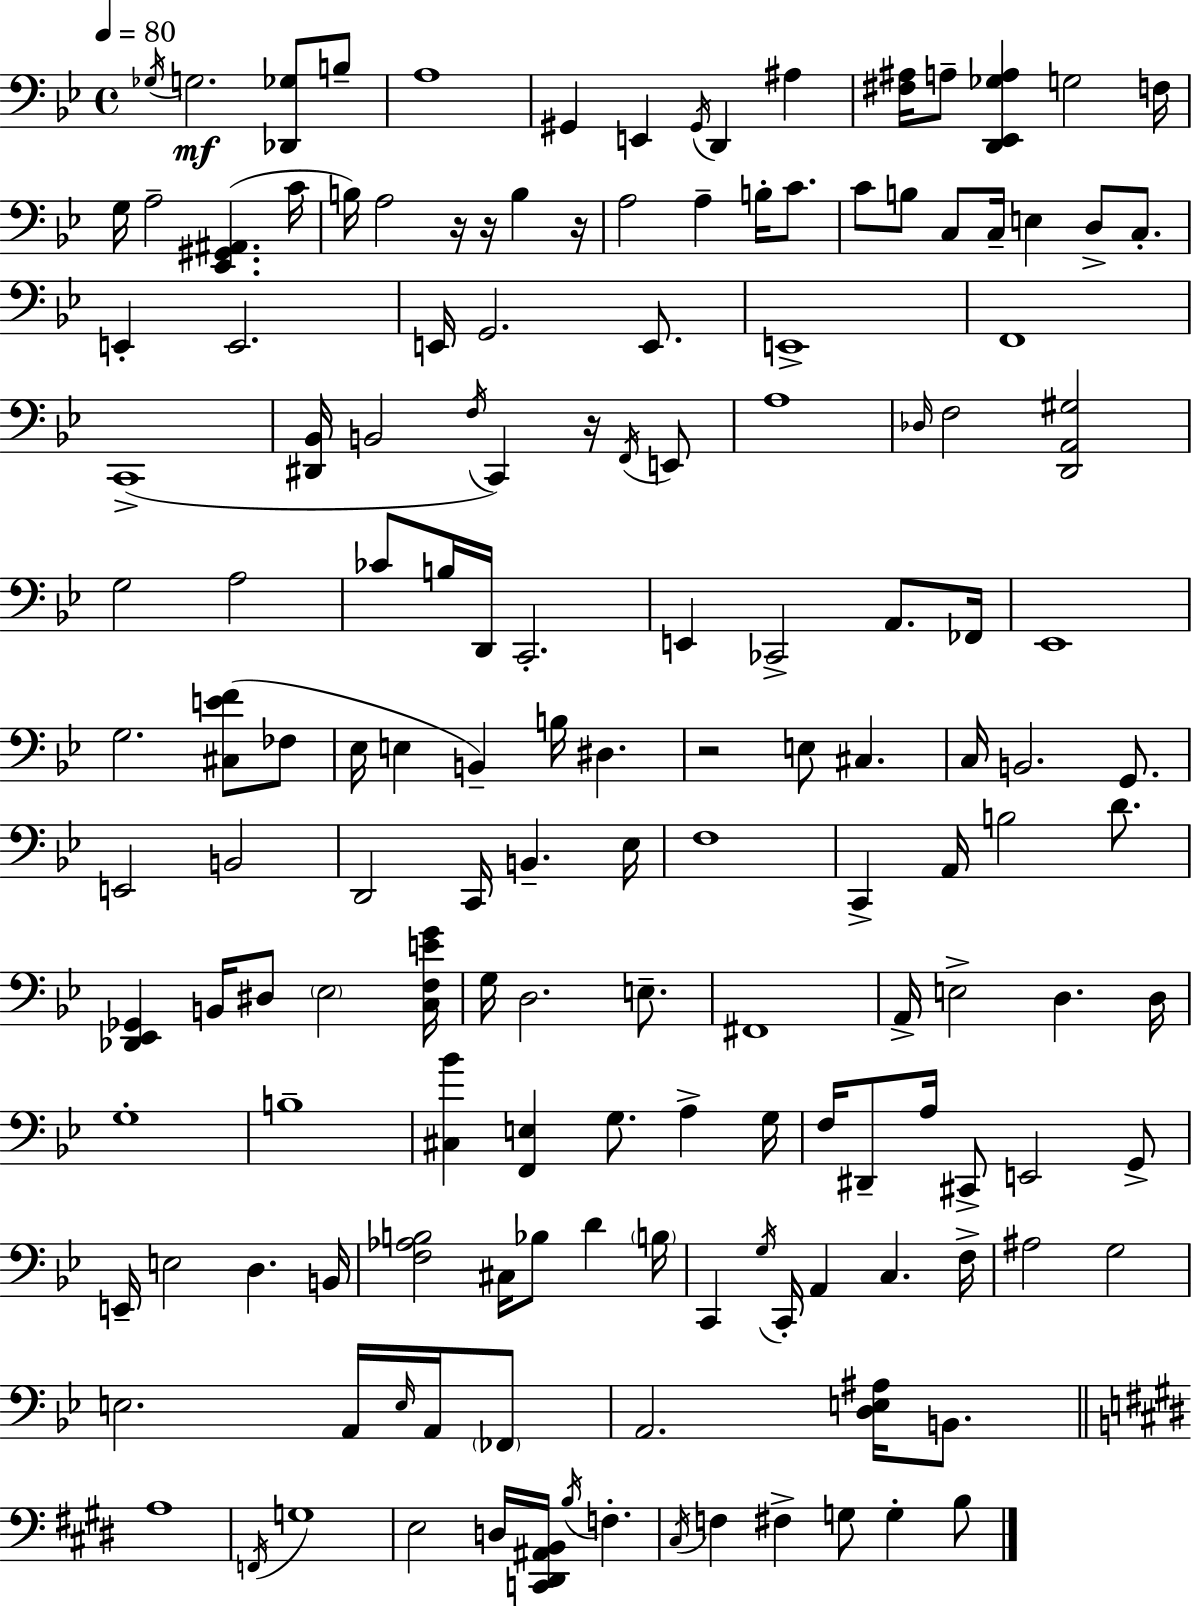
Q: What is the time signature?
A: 4/4